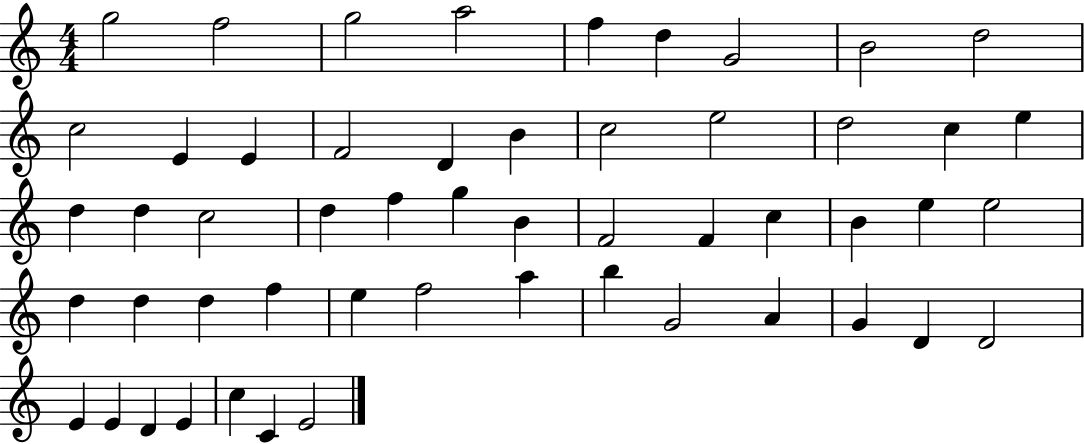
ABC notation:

X:1
T:
M:4/4
L:1/8
K:C
g4 f4 | g4 a4 | f2 d2 G4 | B4 d4 |
c4 E2 E2 | F4 D2 B2 | c4 e4 | d4 c2 e2 |
d2 d2 c4 | d2 f2 g2 B2 | F4 F2 c2 | B2 e2 e4 |
d2 d2 d2 f2 | e2 f4 a2 | b2 G4 A2 | G2 D2 D4 |
E2 E2 D2 E2 | c2 C2 E4 |]